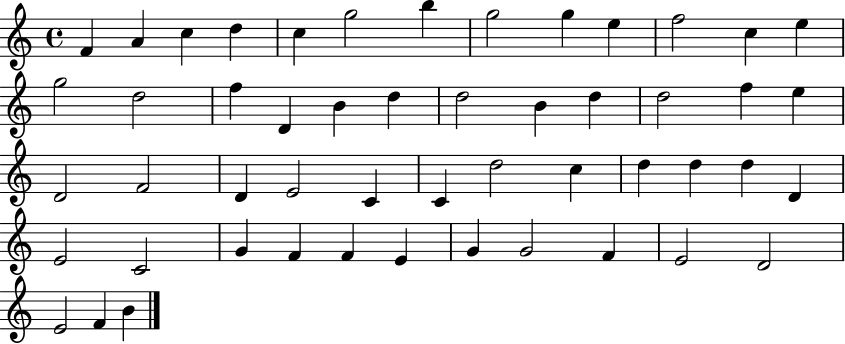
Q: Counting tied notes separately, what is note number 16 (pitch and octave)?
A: F5